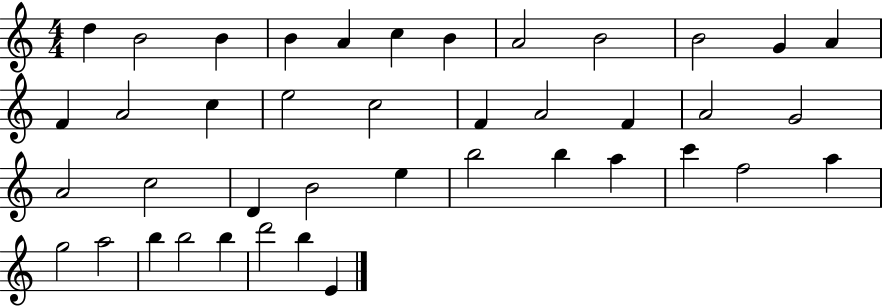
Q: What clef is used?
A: treble